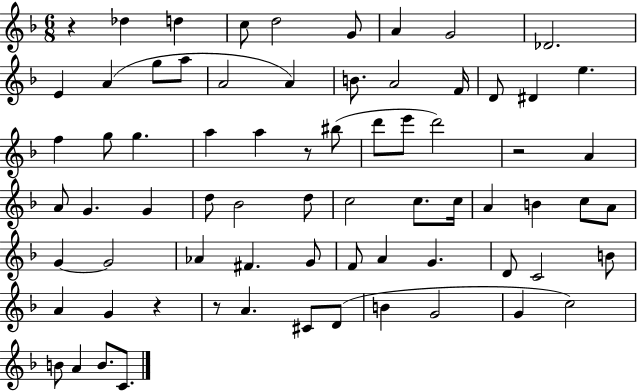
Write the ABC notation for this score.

X:1
T:
M:6/8
L:1/8
K:F
z2 _d2 =d2 | c d4 G | A2 G4 | _D6 |
E2 (A2 g a | A4 A2) | =B3/2 A4 F/2 | D ^D2 e3 |
f2 g g3 | a2 a2 z (^b | d' e' d'4) | z4 A2 |
A G3 G2 | d B4 d | c4 c3/2 c/2 | A2 =B2 c A |
G2- G4 | _A2 ^F3 G | F A2 G3 | D C4 =B |
A2 G2 z2 | z A3 ^C (D | =B2 G4 | G2 c4) |
=B A2 =B3/2 C3/2 |]